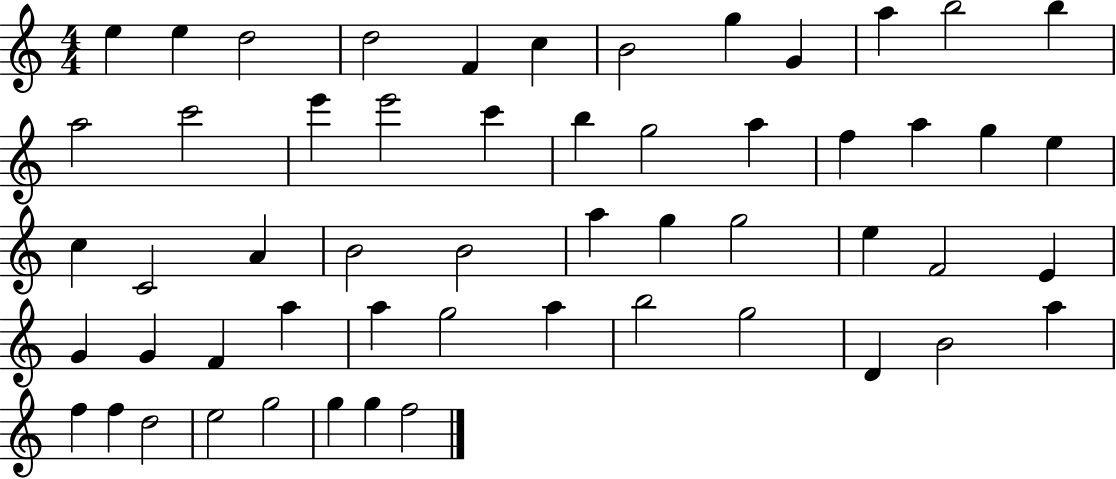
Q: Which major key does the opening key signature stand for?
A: C major